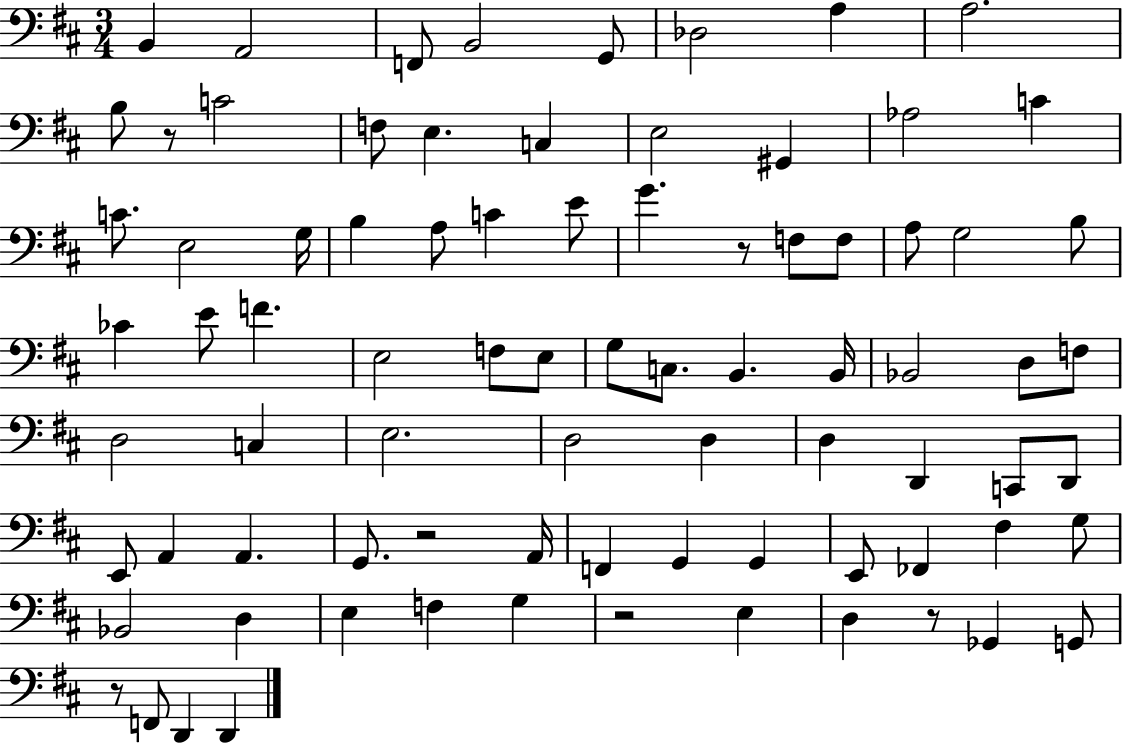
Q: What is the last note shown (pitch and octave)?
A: D2